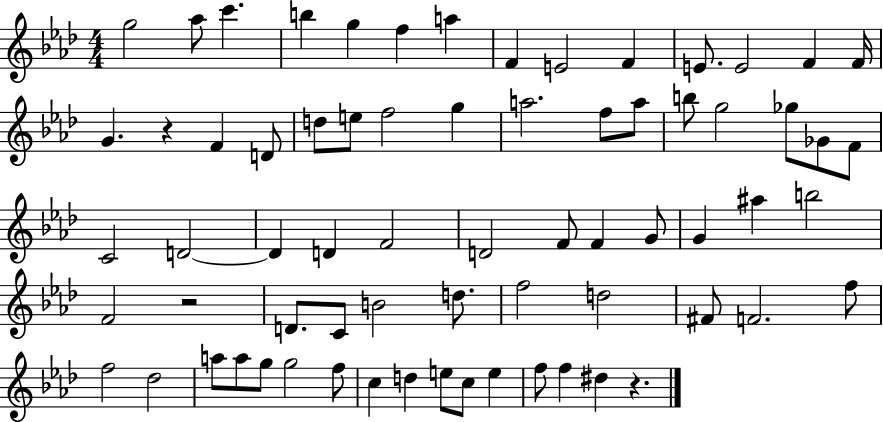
{
  \clef treble
  \numericTimeSignature
  \time 4/4
  \key aes \major
  g''2 aes''8 c'''4. | b''4 g''4 f''4 a''4 | f'4 e'2 f'4 | e'8. e'2 f'4 f'16 | \break g'4. r4 f'4 d'8 | d''8 e''8 f''2 g''4 | a''2. f''8 a''8 | b''8 g''2 ges''8 ges'8 f'8 | \break c'2 d'2~ | d'4 d'4 f'2 | d'2 f'8 f'4 g'8 | g'4 ais''4 b''2 | \break f'2 r2 | d'8. c'8 b'2 d''8. | f''2 d''2 | fis'8 f'2. f''8 | \break f''2 des''2 | a''8 a''8 g''8 g''2 f''8 | c''4 d''4 e''8 c''8 e''4 | f''8 f''4 dis''4 r4. | \break \bar "|."
}